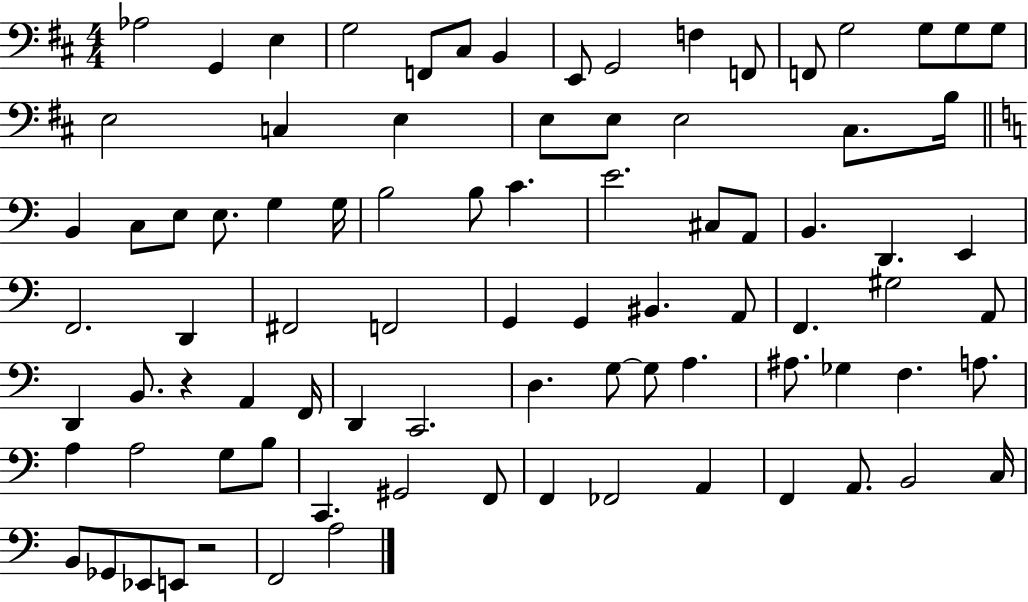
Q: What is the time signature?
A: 4/4